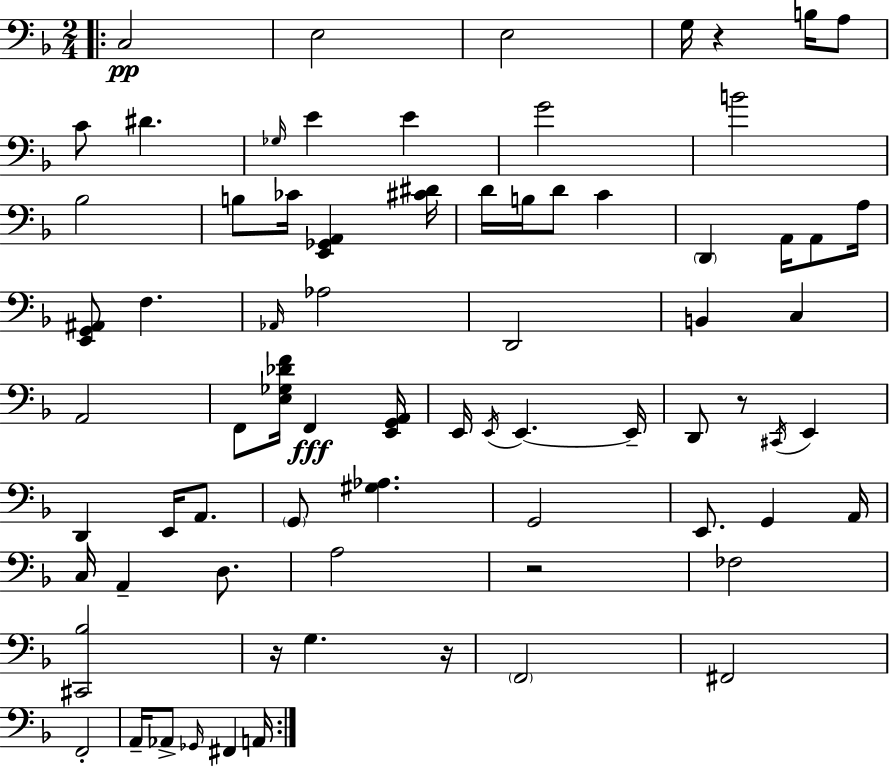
{
  \clef bass
  \numericTimeSignature
  \time 2/4
  \key d \minor
  \repeat volta 2 { \bar ".|:" c2\pp | e2 | e2 | g16 r4 b16 a8 | \break c'8 dis'4. | \grace { ges16 } e'4 e'4 | g'2 | b'2 | \break bes2 | b8 ces'16 <e, ges, a,>4 <cis' dis'>16 | d'16 b16 d'8 c'4 | \parenthesize d,4 a,16 a,8 a16 | \break <e, g, ais,>8 f4. | \grace { aes,16 } aes2 | d,2 | b,4 c4 | \break a,2 | f,8 <e ges des' f'>16 f,4\fff <e, g, a,>16 | e,16 \acciaccatura { e,16 } e,4.~ e,16-- | d,8 r8 \acciaccatura { cis,16 } e,4 | \break d,4 e,16 a,8. | \parenthesize g,8 <gis aes>4. | g,2 | e,8. g,4 a,16 | \break c16 a,4-- d8. | a2 | r2 | fes2 | \break <cis, bes>2 | r16 g4. r16 | \parenthesize f,2 | fis,2 | \break f,2-. | a,16-- aes,8-> \grace { ges,16 } fis,4 a,16 | }
}